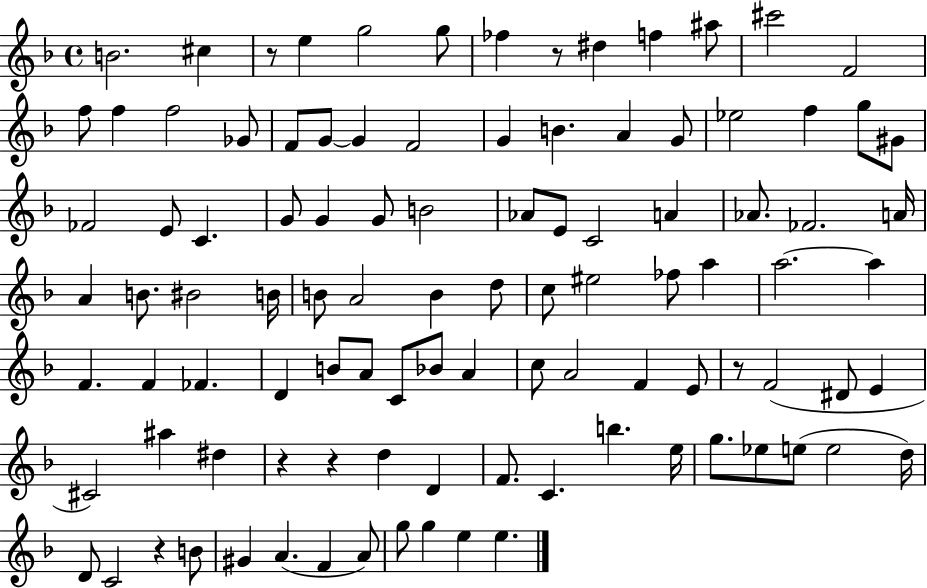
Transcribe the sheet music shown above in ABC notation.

X:1
T:
M:C
L:1/8
K:F
=B6 ^c2 | z e2 g4 g | _f2 z ^d2 =f2 ^a | ^c'4 F4 |
f f2 f4 _G | F G- G2 F4 | G2 =B3 A2 G | _e4 f2 g ^G |
_F4 E C3 | G G2 G =B4 | _A E C4 =A2 | _A3/2 _F6 =A/2 |
A2 =B3/2 ^B4 =B/2 | =B A4 =B2 d | c ^e4 _f a2 | a6- a2 |
F3 F2 _F3 | D2 =B A C _B A2 | c A4 F2 E | z (F4 ^D E2 |
^C4) ^a2 ^d2 | z2 z2 d2 D2 | F3/2 C3 =b3 e/2 | g3/2 _e (=e =e4 d/2) |
D C4 z2 =B | ^G2 (A3 F2 A) | g g2 e2 e3 |]